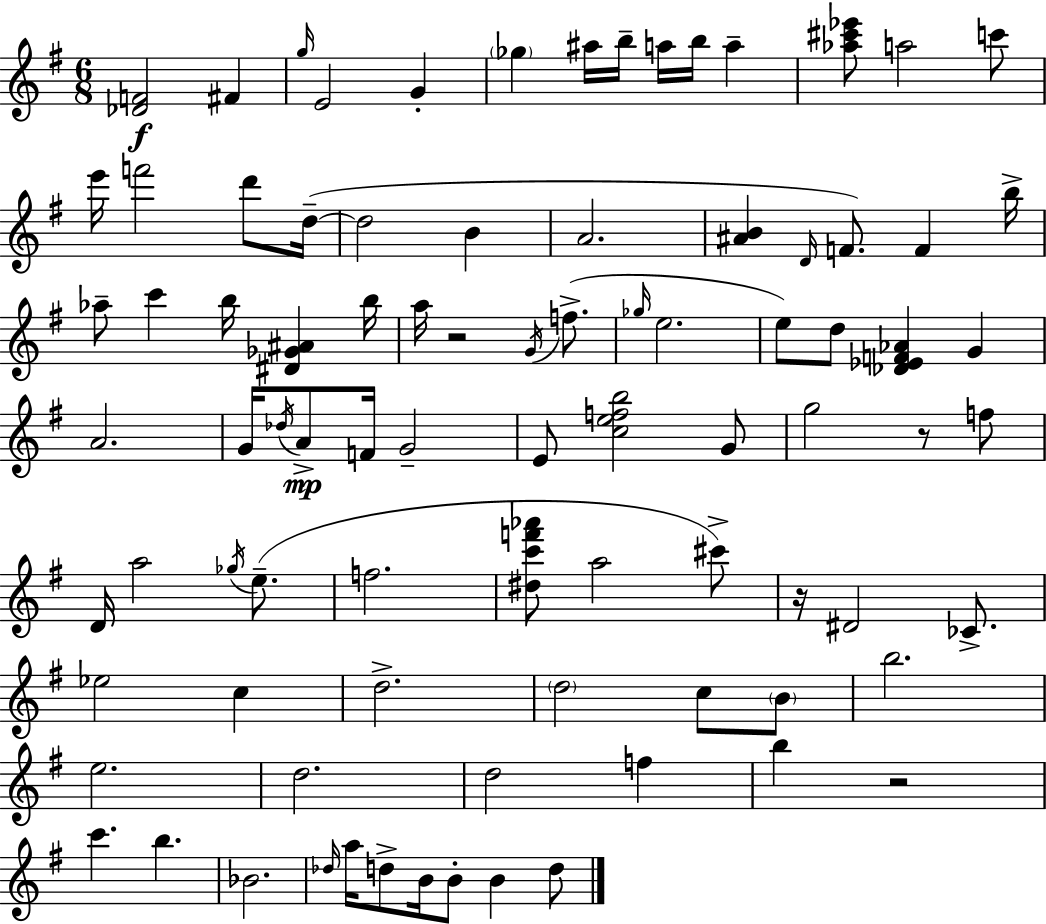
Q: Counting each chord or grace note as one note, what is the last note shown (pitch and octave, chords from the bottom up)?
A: D5